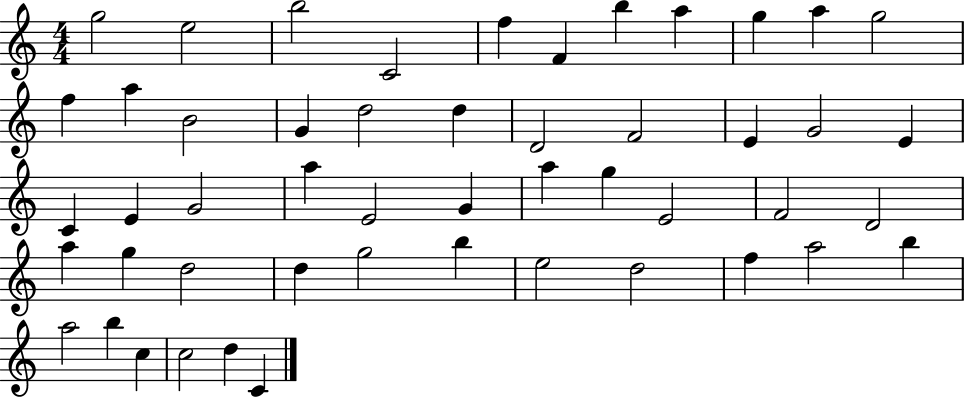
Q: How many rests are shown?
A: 0